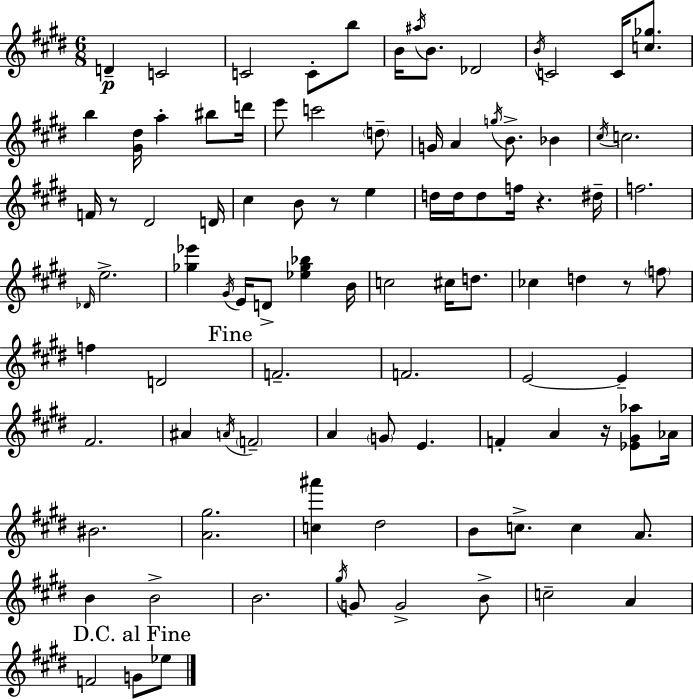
X:1
T:
M:6/8
L:1/8
K:E
!p!!tenuto!=D2 =C4 | =C4 .=C b | B/2 {/^a/2} B3/2 _D4 | {/B/2} =C4 =C/2 [=c_g]3/2 |
b2 [Gd]/2 .a2 ^b =d'/2 | e' =c'4 !tenuto!=d | =G/2 A2 {/=g/2} !accent!B3/2 _B2 | {/c/2} =c6 |
=F/2 z D4 =D/2 | c2 B z e2 | =d/2 =d/2 =d =f/2 z3 !tenuto!^d/2 | =f6 |
{_D/2} !accent!e6 | [_g_e']2 {/^G/2} =E/2 !accent!=D [_e_g_b]2 =B/2 | =c4 ^c/2 =d3/2 | _c2 =d2 z =f |
=f2 =D4 "^Fine"| !tenuto!=F6 | =F6 | E4- !tenuto!E2 |
F6 | ^A2 {/=A/2} !tenuto!=F4 | A2 =G E3 | .=F2 A2 z/2 [_EG_a] _A/2 |
^B6 | [Ag]6 | [=c^a']2 d4 | B !accent!=c3/2 =c2 A3/2 |
B2 !accent!B4 | B6 | {/g/2} =G !accent!=G4 !accent!B | !tenuto!=c4 A2 |
=F4 =G _e "^D.C. al Fine"|]